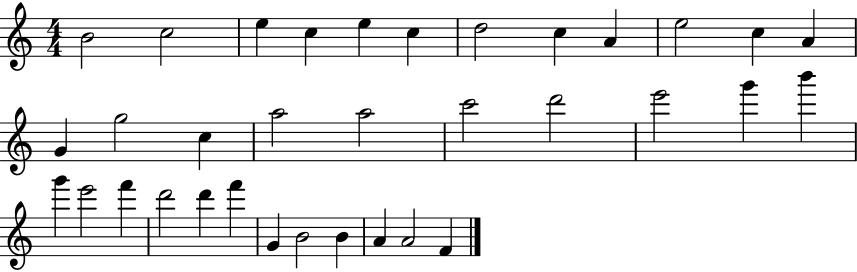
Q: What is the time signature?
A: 4/4